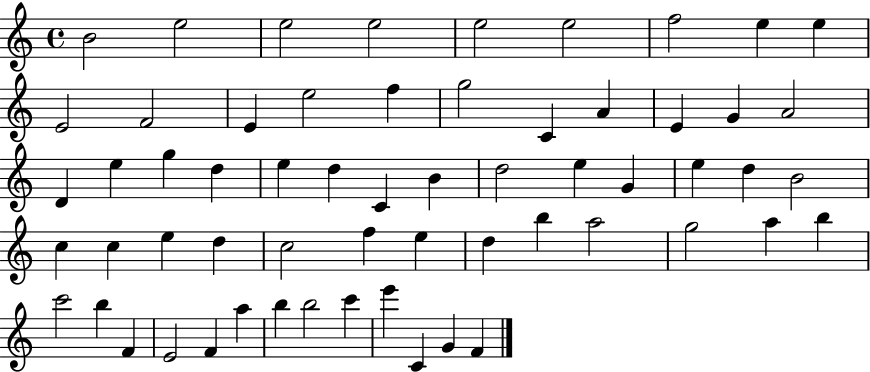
{
  \clef treble
  \time 4/4
  \defaultTimeSignature
  \key c \major
  b'2 e''2 | e''2 e''2 | e''2 e''2 | f''2 e''4 e''4 | \break e'2 f'2 | e'4 e''2 f''4 | g''2 c'4 a'4 | e'4 g'4 a'2 | \break d'4 e''4 g''4 d''4 | e''4 d''4 c'4 b'4 | d''2 e''4 g'4 | e''4 d''4 b'2 | \break c''4 c''4 e''4 d''4 | c''2 f''4 e''4 | d''4 b''4 a''2 | g''2 a''4 b''4 | \break c'''2 b''4 f'4 | e'2 f'4 a''4 | b''4 b''2 c'''4 | e'''4 c'4 g'4 f'4 | \break \bar "|."
}